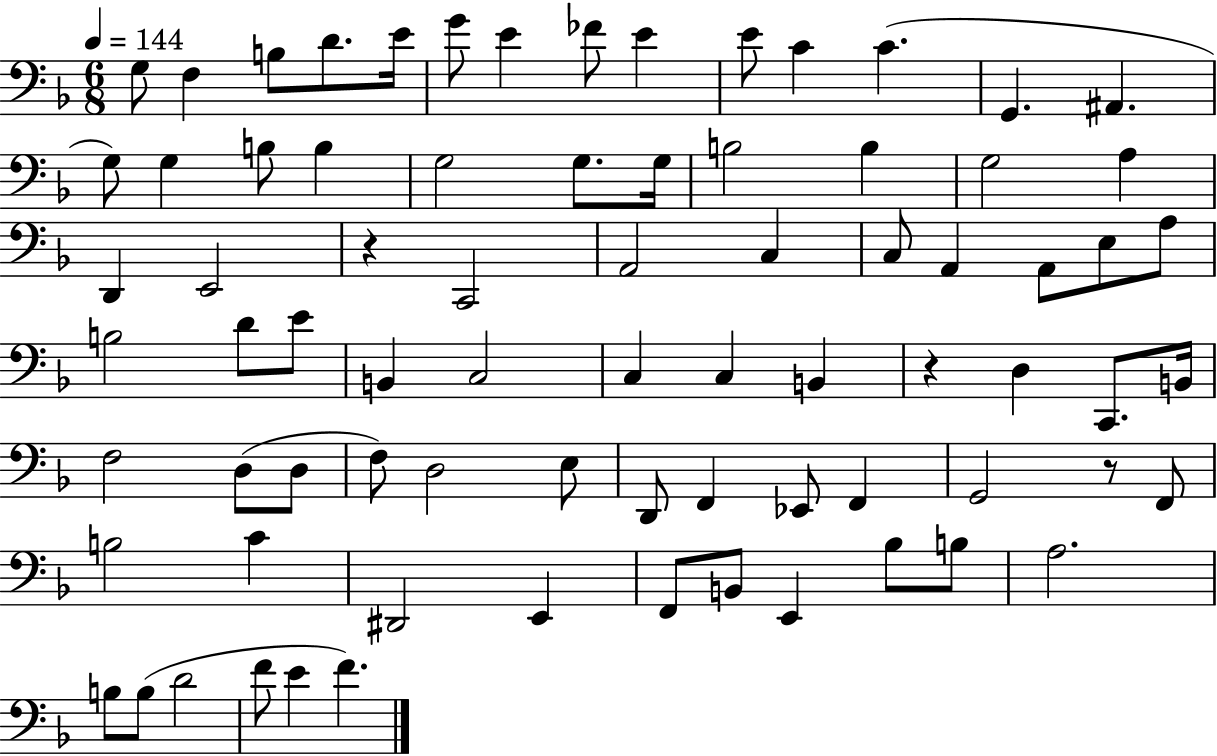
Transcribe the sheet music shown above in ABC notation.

X:1
T:
M:6/8
L:1/8
Q:1/4=144
K:F clef=bass
G, F,2 =B, D3/2 E/2 | G E2 _F E2 | E C2 (C3 | G,,3 ^A,,3 |
G,) G,2 =B, =B,2 | G,4 G,3/2 G,/2 | =B,4 =B,2 | G,4 A,2 |
D,,2 E,,4 | z2 C,,4 | A,,4 C,2 | C, A,,2 A,, E, A, |
=B,4 D E | =B,,2 C,4 | C,2 C,2 =B,,2 | z2 D,2 C,,3/2 =B,,/2 |
F,4 (D, D, | F,) D,4 E, | D,, F,,2 _E,, F,,2 | G,,4 z F,, |
=B,4 C2 | ^D,,4 E,,2 | F,, =B,, E,,2 _B, =B, | A,6 |
=B, (=B, D4 | F E2 F3) |]